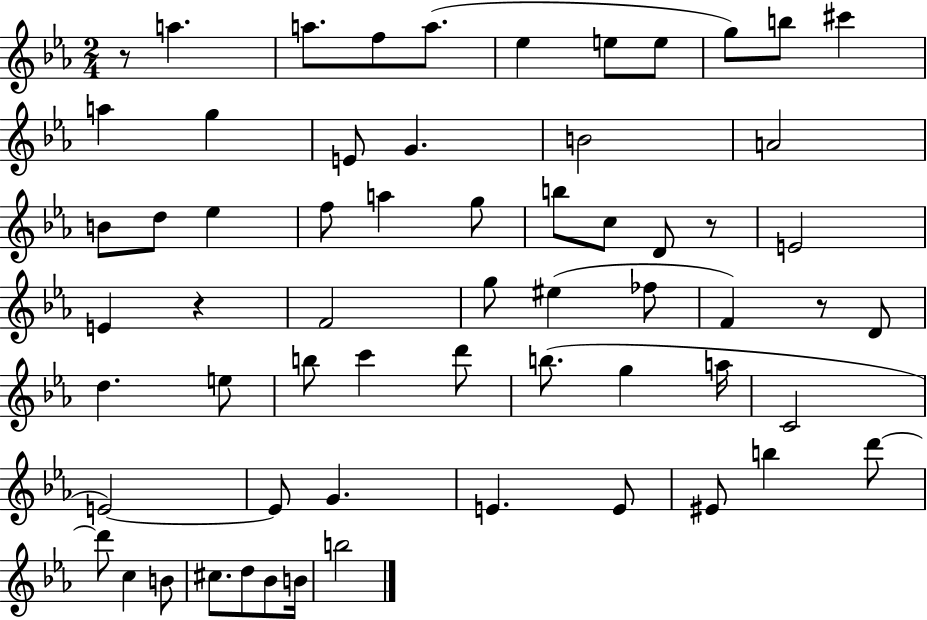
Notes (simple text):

R/e A5/q. A5/e. F5/e A5/e. Eb5/q E5/e E5/e G5/e B5/e C#6/q A5/q G5/q E4/e G4/q. B4/h A4/h B4/e D5/e Eb5/q F5/e A5/q G5/e B5/e C5/e D4/e R/e E4/h E4/q R/q F4/h G5/e E#5/q Fb5/e F4/q R/e D4/e D5/q. E5/e B5/e C6/q D6/e B5/e. G5/q A5/s C4/h E4/h E4/e G4/q. E4/q. E4/e E#4/e B5/q D6/e D6/e C5/q B4/e C#5/e. D5/e Bb4/e B4/s B5/h